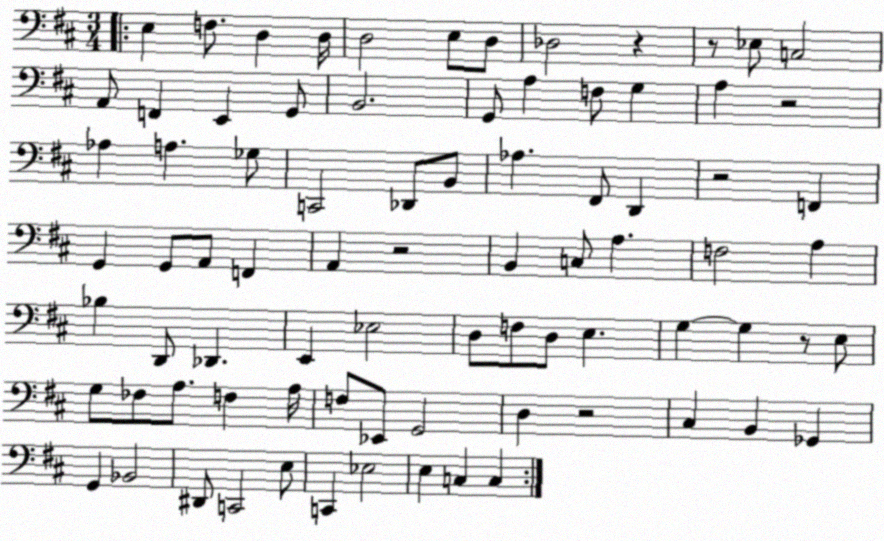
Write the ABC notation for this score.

X:1
T:
M:3/4
L:1/8
K:D clef=bass
|: E,2 =F,3/2 D,2 D,/2 | D,4 E, D, | _D,4 z2 | z _E, =C,4 |
A,, =F,,2 E,,2 G,, | B,,6 | G,, A,2 =F, G,2 | A,2 z4 |
_A,2 =A,3 _G, | =C,,4 _D,, B,, | _A,3 F,, D,,2 | z4 =F,,2 |
G,,2 G,, A,, =F,,2 | A,,2 z4 | B,,2 =C, A,3 | =F,4 A,2 |
_B,2 D,, _D,,3 | E,,2 _E,4 | D, =F, D, E,3 | G,2- G,2 z E, |
G, _F, A,3/2 =F,2 A,/2 | =F, _E,, G,,4 | D,2 z4 | C,2 B,,2 _G,,2 |
G,,2 _B,,4 | ^D,, =C,,4 E, | =C,,2 _E,4 | E,2 =C,2 =C,2 :|